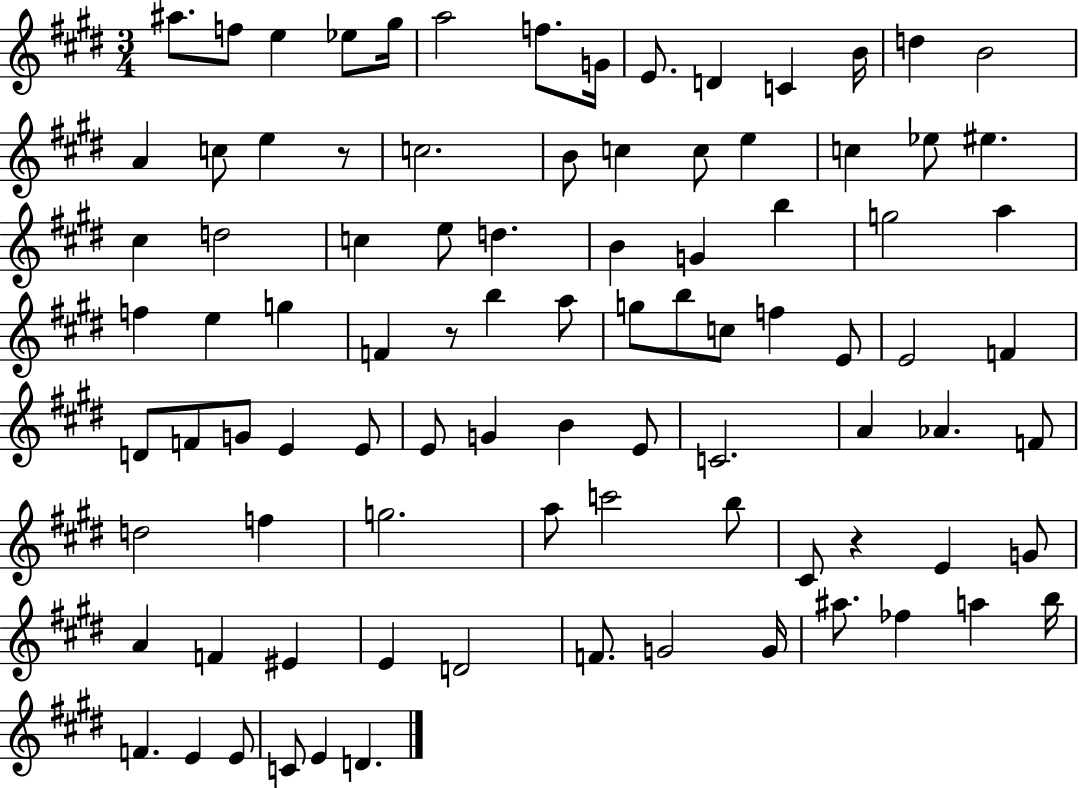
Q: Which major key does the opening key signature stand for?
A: E major